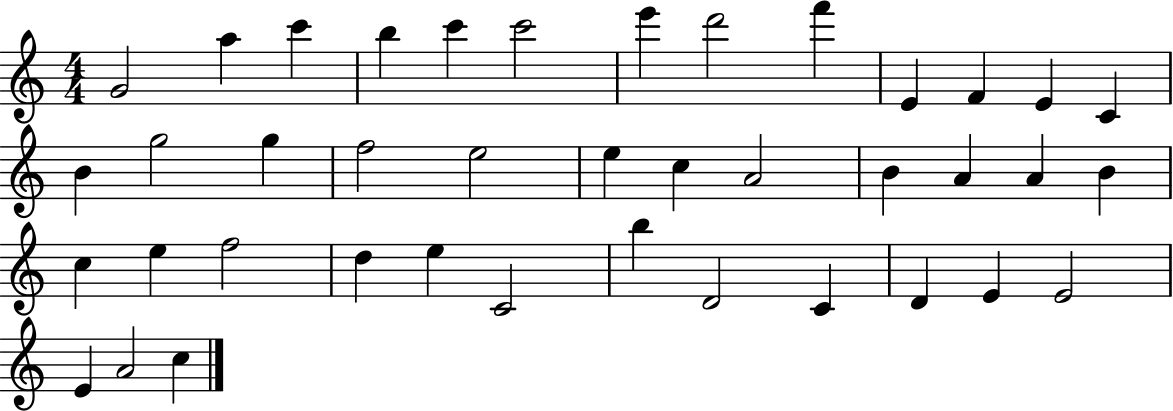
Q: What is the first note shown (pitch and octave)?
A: G4